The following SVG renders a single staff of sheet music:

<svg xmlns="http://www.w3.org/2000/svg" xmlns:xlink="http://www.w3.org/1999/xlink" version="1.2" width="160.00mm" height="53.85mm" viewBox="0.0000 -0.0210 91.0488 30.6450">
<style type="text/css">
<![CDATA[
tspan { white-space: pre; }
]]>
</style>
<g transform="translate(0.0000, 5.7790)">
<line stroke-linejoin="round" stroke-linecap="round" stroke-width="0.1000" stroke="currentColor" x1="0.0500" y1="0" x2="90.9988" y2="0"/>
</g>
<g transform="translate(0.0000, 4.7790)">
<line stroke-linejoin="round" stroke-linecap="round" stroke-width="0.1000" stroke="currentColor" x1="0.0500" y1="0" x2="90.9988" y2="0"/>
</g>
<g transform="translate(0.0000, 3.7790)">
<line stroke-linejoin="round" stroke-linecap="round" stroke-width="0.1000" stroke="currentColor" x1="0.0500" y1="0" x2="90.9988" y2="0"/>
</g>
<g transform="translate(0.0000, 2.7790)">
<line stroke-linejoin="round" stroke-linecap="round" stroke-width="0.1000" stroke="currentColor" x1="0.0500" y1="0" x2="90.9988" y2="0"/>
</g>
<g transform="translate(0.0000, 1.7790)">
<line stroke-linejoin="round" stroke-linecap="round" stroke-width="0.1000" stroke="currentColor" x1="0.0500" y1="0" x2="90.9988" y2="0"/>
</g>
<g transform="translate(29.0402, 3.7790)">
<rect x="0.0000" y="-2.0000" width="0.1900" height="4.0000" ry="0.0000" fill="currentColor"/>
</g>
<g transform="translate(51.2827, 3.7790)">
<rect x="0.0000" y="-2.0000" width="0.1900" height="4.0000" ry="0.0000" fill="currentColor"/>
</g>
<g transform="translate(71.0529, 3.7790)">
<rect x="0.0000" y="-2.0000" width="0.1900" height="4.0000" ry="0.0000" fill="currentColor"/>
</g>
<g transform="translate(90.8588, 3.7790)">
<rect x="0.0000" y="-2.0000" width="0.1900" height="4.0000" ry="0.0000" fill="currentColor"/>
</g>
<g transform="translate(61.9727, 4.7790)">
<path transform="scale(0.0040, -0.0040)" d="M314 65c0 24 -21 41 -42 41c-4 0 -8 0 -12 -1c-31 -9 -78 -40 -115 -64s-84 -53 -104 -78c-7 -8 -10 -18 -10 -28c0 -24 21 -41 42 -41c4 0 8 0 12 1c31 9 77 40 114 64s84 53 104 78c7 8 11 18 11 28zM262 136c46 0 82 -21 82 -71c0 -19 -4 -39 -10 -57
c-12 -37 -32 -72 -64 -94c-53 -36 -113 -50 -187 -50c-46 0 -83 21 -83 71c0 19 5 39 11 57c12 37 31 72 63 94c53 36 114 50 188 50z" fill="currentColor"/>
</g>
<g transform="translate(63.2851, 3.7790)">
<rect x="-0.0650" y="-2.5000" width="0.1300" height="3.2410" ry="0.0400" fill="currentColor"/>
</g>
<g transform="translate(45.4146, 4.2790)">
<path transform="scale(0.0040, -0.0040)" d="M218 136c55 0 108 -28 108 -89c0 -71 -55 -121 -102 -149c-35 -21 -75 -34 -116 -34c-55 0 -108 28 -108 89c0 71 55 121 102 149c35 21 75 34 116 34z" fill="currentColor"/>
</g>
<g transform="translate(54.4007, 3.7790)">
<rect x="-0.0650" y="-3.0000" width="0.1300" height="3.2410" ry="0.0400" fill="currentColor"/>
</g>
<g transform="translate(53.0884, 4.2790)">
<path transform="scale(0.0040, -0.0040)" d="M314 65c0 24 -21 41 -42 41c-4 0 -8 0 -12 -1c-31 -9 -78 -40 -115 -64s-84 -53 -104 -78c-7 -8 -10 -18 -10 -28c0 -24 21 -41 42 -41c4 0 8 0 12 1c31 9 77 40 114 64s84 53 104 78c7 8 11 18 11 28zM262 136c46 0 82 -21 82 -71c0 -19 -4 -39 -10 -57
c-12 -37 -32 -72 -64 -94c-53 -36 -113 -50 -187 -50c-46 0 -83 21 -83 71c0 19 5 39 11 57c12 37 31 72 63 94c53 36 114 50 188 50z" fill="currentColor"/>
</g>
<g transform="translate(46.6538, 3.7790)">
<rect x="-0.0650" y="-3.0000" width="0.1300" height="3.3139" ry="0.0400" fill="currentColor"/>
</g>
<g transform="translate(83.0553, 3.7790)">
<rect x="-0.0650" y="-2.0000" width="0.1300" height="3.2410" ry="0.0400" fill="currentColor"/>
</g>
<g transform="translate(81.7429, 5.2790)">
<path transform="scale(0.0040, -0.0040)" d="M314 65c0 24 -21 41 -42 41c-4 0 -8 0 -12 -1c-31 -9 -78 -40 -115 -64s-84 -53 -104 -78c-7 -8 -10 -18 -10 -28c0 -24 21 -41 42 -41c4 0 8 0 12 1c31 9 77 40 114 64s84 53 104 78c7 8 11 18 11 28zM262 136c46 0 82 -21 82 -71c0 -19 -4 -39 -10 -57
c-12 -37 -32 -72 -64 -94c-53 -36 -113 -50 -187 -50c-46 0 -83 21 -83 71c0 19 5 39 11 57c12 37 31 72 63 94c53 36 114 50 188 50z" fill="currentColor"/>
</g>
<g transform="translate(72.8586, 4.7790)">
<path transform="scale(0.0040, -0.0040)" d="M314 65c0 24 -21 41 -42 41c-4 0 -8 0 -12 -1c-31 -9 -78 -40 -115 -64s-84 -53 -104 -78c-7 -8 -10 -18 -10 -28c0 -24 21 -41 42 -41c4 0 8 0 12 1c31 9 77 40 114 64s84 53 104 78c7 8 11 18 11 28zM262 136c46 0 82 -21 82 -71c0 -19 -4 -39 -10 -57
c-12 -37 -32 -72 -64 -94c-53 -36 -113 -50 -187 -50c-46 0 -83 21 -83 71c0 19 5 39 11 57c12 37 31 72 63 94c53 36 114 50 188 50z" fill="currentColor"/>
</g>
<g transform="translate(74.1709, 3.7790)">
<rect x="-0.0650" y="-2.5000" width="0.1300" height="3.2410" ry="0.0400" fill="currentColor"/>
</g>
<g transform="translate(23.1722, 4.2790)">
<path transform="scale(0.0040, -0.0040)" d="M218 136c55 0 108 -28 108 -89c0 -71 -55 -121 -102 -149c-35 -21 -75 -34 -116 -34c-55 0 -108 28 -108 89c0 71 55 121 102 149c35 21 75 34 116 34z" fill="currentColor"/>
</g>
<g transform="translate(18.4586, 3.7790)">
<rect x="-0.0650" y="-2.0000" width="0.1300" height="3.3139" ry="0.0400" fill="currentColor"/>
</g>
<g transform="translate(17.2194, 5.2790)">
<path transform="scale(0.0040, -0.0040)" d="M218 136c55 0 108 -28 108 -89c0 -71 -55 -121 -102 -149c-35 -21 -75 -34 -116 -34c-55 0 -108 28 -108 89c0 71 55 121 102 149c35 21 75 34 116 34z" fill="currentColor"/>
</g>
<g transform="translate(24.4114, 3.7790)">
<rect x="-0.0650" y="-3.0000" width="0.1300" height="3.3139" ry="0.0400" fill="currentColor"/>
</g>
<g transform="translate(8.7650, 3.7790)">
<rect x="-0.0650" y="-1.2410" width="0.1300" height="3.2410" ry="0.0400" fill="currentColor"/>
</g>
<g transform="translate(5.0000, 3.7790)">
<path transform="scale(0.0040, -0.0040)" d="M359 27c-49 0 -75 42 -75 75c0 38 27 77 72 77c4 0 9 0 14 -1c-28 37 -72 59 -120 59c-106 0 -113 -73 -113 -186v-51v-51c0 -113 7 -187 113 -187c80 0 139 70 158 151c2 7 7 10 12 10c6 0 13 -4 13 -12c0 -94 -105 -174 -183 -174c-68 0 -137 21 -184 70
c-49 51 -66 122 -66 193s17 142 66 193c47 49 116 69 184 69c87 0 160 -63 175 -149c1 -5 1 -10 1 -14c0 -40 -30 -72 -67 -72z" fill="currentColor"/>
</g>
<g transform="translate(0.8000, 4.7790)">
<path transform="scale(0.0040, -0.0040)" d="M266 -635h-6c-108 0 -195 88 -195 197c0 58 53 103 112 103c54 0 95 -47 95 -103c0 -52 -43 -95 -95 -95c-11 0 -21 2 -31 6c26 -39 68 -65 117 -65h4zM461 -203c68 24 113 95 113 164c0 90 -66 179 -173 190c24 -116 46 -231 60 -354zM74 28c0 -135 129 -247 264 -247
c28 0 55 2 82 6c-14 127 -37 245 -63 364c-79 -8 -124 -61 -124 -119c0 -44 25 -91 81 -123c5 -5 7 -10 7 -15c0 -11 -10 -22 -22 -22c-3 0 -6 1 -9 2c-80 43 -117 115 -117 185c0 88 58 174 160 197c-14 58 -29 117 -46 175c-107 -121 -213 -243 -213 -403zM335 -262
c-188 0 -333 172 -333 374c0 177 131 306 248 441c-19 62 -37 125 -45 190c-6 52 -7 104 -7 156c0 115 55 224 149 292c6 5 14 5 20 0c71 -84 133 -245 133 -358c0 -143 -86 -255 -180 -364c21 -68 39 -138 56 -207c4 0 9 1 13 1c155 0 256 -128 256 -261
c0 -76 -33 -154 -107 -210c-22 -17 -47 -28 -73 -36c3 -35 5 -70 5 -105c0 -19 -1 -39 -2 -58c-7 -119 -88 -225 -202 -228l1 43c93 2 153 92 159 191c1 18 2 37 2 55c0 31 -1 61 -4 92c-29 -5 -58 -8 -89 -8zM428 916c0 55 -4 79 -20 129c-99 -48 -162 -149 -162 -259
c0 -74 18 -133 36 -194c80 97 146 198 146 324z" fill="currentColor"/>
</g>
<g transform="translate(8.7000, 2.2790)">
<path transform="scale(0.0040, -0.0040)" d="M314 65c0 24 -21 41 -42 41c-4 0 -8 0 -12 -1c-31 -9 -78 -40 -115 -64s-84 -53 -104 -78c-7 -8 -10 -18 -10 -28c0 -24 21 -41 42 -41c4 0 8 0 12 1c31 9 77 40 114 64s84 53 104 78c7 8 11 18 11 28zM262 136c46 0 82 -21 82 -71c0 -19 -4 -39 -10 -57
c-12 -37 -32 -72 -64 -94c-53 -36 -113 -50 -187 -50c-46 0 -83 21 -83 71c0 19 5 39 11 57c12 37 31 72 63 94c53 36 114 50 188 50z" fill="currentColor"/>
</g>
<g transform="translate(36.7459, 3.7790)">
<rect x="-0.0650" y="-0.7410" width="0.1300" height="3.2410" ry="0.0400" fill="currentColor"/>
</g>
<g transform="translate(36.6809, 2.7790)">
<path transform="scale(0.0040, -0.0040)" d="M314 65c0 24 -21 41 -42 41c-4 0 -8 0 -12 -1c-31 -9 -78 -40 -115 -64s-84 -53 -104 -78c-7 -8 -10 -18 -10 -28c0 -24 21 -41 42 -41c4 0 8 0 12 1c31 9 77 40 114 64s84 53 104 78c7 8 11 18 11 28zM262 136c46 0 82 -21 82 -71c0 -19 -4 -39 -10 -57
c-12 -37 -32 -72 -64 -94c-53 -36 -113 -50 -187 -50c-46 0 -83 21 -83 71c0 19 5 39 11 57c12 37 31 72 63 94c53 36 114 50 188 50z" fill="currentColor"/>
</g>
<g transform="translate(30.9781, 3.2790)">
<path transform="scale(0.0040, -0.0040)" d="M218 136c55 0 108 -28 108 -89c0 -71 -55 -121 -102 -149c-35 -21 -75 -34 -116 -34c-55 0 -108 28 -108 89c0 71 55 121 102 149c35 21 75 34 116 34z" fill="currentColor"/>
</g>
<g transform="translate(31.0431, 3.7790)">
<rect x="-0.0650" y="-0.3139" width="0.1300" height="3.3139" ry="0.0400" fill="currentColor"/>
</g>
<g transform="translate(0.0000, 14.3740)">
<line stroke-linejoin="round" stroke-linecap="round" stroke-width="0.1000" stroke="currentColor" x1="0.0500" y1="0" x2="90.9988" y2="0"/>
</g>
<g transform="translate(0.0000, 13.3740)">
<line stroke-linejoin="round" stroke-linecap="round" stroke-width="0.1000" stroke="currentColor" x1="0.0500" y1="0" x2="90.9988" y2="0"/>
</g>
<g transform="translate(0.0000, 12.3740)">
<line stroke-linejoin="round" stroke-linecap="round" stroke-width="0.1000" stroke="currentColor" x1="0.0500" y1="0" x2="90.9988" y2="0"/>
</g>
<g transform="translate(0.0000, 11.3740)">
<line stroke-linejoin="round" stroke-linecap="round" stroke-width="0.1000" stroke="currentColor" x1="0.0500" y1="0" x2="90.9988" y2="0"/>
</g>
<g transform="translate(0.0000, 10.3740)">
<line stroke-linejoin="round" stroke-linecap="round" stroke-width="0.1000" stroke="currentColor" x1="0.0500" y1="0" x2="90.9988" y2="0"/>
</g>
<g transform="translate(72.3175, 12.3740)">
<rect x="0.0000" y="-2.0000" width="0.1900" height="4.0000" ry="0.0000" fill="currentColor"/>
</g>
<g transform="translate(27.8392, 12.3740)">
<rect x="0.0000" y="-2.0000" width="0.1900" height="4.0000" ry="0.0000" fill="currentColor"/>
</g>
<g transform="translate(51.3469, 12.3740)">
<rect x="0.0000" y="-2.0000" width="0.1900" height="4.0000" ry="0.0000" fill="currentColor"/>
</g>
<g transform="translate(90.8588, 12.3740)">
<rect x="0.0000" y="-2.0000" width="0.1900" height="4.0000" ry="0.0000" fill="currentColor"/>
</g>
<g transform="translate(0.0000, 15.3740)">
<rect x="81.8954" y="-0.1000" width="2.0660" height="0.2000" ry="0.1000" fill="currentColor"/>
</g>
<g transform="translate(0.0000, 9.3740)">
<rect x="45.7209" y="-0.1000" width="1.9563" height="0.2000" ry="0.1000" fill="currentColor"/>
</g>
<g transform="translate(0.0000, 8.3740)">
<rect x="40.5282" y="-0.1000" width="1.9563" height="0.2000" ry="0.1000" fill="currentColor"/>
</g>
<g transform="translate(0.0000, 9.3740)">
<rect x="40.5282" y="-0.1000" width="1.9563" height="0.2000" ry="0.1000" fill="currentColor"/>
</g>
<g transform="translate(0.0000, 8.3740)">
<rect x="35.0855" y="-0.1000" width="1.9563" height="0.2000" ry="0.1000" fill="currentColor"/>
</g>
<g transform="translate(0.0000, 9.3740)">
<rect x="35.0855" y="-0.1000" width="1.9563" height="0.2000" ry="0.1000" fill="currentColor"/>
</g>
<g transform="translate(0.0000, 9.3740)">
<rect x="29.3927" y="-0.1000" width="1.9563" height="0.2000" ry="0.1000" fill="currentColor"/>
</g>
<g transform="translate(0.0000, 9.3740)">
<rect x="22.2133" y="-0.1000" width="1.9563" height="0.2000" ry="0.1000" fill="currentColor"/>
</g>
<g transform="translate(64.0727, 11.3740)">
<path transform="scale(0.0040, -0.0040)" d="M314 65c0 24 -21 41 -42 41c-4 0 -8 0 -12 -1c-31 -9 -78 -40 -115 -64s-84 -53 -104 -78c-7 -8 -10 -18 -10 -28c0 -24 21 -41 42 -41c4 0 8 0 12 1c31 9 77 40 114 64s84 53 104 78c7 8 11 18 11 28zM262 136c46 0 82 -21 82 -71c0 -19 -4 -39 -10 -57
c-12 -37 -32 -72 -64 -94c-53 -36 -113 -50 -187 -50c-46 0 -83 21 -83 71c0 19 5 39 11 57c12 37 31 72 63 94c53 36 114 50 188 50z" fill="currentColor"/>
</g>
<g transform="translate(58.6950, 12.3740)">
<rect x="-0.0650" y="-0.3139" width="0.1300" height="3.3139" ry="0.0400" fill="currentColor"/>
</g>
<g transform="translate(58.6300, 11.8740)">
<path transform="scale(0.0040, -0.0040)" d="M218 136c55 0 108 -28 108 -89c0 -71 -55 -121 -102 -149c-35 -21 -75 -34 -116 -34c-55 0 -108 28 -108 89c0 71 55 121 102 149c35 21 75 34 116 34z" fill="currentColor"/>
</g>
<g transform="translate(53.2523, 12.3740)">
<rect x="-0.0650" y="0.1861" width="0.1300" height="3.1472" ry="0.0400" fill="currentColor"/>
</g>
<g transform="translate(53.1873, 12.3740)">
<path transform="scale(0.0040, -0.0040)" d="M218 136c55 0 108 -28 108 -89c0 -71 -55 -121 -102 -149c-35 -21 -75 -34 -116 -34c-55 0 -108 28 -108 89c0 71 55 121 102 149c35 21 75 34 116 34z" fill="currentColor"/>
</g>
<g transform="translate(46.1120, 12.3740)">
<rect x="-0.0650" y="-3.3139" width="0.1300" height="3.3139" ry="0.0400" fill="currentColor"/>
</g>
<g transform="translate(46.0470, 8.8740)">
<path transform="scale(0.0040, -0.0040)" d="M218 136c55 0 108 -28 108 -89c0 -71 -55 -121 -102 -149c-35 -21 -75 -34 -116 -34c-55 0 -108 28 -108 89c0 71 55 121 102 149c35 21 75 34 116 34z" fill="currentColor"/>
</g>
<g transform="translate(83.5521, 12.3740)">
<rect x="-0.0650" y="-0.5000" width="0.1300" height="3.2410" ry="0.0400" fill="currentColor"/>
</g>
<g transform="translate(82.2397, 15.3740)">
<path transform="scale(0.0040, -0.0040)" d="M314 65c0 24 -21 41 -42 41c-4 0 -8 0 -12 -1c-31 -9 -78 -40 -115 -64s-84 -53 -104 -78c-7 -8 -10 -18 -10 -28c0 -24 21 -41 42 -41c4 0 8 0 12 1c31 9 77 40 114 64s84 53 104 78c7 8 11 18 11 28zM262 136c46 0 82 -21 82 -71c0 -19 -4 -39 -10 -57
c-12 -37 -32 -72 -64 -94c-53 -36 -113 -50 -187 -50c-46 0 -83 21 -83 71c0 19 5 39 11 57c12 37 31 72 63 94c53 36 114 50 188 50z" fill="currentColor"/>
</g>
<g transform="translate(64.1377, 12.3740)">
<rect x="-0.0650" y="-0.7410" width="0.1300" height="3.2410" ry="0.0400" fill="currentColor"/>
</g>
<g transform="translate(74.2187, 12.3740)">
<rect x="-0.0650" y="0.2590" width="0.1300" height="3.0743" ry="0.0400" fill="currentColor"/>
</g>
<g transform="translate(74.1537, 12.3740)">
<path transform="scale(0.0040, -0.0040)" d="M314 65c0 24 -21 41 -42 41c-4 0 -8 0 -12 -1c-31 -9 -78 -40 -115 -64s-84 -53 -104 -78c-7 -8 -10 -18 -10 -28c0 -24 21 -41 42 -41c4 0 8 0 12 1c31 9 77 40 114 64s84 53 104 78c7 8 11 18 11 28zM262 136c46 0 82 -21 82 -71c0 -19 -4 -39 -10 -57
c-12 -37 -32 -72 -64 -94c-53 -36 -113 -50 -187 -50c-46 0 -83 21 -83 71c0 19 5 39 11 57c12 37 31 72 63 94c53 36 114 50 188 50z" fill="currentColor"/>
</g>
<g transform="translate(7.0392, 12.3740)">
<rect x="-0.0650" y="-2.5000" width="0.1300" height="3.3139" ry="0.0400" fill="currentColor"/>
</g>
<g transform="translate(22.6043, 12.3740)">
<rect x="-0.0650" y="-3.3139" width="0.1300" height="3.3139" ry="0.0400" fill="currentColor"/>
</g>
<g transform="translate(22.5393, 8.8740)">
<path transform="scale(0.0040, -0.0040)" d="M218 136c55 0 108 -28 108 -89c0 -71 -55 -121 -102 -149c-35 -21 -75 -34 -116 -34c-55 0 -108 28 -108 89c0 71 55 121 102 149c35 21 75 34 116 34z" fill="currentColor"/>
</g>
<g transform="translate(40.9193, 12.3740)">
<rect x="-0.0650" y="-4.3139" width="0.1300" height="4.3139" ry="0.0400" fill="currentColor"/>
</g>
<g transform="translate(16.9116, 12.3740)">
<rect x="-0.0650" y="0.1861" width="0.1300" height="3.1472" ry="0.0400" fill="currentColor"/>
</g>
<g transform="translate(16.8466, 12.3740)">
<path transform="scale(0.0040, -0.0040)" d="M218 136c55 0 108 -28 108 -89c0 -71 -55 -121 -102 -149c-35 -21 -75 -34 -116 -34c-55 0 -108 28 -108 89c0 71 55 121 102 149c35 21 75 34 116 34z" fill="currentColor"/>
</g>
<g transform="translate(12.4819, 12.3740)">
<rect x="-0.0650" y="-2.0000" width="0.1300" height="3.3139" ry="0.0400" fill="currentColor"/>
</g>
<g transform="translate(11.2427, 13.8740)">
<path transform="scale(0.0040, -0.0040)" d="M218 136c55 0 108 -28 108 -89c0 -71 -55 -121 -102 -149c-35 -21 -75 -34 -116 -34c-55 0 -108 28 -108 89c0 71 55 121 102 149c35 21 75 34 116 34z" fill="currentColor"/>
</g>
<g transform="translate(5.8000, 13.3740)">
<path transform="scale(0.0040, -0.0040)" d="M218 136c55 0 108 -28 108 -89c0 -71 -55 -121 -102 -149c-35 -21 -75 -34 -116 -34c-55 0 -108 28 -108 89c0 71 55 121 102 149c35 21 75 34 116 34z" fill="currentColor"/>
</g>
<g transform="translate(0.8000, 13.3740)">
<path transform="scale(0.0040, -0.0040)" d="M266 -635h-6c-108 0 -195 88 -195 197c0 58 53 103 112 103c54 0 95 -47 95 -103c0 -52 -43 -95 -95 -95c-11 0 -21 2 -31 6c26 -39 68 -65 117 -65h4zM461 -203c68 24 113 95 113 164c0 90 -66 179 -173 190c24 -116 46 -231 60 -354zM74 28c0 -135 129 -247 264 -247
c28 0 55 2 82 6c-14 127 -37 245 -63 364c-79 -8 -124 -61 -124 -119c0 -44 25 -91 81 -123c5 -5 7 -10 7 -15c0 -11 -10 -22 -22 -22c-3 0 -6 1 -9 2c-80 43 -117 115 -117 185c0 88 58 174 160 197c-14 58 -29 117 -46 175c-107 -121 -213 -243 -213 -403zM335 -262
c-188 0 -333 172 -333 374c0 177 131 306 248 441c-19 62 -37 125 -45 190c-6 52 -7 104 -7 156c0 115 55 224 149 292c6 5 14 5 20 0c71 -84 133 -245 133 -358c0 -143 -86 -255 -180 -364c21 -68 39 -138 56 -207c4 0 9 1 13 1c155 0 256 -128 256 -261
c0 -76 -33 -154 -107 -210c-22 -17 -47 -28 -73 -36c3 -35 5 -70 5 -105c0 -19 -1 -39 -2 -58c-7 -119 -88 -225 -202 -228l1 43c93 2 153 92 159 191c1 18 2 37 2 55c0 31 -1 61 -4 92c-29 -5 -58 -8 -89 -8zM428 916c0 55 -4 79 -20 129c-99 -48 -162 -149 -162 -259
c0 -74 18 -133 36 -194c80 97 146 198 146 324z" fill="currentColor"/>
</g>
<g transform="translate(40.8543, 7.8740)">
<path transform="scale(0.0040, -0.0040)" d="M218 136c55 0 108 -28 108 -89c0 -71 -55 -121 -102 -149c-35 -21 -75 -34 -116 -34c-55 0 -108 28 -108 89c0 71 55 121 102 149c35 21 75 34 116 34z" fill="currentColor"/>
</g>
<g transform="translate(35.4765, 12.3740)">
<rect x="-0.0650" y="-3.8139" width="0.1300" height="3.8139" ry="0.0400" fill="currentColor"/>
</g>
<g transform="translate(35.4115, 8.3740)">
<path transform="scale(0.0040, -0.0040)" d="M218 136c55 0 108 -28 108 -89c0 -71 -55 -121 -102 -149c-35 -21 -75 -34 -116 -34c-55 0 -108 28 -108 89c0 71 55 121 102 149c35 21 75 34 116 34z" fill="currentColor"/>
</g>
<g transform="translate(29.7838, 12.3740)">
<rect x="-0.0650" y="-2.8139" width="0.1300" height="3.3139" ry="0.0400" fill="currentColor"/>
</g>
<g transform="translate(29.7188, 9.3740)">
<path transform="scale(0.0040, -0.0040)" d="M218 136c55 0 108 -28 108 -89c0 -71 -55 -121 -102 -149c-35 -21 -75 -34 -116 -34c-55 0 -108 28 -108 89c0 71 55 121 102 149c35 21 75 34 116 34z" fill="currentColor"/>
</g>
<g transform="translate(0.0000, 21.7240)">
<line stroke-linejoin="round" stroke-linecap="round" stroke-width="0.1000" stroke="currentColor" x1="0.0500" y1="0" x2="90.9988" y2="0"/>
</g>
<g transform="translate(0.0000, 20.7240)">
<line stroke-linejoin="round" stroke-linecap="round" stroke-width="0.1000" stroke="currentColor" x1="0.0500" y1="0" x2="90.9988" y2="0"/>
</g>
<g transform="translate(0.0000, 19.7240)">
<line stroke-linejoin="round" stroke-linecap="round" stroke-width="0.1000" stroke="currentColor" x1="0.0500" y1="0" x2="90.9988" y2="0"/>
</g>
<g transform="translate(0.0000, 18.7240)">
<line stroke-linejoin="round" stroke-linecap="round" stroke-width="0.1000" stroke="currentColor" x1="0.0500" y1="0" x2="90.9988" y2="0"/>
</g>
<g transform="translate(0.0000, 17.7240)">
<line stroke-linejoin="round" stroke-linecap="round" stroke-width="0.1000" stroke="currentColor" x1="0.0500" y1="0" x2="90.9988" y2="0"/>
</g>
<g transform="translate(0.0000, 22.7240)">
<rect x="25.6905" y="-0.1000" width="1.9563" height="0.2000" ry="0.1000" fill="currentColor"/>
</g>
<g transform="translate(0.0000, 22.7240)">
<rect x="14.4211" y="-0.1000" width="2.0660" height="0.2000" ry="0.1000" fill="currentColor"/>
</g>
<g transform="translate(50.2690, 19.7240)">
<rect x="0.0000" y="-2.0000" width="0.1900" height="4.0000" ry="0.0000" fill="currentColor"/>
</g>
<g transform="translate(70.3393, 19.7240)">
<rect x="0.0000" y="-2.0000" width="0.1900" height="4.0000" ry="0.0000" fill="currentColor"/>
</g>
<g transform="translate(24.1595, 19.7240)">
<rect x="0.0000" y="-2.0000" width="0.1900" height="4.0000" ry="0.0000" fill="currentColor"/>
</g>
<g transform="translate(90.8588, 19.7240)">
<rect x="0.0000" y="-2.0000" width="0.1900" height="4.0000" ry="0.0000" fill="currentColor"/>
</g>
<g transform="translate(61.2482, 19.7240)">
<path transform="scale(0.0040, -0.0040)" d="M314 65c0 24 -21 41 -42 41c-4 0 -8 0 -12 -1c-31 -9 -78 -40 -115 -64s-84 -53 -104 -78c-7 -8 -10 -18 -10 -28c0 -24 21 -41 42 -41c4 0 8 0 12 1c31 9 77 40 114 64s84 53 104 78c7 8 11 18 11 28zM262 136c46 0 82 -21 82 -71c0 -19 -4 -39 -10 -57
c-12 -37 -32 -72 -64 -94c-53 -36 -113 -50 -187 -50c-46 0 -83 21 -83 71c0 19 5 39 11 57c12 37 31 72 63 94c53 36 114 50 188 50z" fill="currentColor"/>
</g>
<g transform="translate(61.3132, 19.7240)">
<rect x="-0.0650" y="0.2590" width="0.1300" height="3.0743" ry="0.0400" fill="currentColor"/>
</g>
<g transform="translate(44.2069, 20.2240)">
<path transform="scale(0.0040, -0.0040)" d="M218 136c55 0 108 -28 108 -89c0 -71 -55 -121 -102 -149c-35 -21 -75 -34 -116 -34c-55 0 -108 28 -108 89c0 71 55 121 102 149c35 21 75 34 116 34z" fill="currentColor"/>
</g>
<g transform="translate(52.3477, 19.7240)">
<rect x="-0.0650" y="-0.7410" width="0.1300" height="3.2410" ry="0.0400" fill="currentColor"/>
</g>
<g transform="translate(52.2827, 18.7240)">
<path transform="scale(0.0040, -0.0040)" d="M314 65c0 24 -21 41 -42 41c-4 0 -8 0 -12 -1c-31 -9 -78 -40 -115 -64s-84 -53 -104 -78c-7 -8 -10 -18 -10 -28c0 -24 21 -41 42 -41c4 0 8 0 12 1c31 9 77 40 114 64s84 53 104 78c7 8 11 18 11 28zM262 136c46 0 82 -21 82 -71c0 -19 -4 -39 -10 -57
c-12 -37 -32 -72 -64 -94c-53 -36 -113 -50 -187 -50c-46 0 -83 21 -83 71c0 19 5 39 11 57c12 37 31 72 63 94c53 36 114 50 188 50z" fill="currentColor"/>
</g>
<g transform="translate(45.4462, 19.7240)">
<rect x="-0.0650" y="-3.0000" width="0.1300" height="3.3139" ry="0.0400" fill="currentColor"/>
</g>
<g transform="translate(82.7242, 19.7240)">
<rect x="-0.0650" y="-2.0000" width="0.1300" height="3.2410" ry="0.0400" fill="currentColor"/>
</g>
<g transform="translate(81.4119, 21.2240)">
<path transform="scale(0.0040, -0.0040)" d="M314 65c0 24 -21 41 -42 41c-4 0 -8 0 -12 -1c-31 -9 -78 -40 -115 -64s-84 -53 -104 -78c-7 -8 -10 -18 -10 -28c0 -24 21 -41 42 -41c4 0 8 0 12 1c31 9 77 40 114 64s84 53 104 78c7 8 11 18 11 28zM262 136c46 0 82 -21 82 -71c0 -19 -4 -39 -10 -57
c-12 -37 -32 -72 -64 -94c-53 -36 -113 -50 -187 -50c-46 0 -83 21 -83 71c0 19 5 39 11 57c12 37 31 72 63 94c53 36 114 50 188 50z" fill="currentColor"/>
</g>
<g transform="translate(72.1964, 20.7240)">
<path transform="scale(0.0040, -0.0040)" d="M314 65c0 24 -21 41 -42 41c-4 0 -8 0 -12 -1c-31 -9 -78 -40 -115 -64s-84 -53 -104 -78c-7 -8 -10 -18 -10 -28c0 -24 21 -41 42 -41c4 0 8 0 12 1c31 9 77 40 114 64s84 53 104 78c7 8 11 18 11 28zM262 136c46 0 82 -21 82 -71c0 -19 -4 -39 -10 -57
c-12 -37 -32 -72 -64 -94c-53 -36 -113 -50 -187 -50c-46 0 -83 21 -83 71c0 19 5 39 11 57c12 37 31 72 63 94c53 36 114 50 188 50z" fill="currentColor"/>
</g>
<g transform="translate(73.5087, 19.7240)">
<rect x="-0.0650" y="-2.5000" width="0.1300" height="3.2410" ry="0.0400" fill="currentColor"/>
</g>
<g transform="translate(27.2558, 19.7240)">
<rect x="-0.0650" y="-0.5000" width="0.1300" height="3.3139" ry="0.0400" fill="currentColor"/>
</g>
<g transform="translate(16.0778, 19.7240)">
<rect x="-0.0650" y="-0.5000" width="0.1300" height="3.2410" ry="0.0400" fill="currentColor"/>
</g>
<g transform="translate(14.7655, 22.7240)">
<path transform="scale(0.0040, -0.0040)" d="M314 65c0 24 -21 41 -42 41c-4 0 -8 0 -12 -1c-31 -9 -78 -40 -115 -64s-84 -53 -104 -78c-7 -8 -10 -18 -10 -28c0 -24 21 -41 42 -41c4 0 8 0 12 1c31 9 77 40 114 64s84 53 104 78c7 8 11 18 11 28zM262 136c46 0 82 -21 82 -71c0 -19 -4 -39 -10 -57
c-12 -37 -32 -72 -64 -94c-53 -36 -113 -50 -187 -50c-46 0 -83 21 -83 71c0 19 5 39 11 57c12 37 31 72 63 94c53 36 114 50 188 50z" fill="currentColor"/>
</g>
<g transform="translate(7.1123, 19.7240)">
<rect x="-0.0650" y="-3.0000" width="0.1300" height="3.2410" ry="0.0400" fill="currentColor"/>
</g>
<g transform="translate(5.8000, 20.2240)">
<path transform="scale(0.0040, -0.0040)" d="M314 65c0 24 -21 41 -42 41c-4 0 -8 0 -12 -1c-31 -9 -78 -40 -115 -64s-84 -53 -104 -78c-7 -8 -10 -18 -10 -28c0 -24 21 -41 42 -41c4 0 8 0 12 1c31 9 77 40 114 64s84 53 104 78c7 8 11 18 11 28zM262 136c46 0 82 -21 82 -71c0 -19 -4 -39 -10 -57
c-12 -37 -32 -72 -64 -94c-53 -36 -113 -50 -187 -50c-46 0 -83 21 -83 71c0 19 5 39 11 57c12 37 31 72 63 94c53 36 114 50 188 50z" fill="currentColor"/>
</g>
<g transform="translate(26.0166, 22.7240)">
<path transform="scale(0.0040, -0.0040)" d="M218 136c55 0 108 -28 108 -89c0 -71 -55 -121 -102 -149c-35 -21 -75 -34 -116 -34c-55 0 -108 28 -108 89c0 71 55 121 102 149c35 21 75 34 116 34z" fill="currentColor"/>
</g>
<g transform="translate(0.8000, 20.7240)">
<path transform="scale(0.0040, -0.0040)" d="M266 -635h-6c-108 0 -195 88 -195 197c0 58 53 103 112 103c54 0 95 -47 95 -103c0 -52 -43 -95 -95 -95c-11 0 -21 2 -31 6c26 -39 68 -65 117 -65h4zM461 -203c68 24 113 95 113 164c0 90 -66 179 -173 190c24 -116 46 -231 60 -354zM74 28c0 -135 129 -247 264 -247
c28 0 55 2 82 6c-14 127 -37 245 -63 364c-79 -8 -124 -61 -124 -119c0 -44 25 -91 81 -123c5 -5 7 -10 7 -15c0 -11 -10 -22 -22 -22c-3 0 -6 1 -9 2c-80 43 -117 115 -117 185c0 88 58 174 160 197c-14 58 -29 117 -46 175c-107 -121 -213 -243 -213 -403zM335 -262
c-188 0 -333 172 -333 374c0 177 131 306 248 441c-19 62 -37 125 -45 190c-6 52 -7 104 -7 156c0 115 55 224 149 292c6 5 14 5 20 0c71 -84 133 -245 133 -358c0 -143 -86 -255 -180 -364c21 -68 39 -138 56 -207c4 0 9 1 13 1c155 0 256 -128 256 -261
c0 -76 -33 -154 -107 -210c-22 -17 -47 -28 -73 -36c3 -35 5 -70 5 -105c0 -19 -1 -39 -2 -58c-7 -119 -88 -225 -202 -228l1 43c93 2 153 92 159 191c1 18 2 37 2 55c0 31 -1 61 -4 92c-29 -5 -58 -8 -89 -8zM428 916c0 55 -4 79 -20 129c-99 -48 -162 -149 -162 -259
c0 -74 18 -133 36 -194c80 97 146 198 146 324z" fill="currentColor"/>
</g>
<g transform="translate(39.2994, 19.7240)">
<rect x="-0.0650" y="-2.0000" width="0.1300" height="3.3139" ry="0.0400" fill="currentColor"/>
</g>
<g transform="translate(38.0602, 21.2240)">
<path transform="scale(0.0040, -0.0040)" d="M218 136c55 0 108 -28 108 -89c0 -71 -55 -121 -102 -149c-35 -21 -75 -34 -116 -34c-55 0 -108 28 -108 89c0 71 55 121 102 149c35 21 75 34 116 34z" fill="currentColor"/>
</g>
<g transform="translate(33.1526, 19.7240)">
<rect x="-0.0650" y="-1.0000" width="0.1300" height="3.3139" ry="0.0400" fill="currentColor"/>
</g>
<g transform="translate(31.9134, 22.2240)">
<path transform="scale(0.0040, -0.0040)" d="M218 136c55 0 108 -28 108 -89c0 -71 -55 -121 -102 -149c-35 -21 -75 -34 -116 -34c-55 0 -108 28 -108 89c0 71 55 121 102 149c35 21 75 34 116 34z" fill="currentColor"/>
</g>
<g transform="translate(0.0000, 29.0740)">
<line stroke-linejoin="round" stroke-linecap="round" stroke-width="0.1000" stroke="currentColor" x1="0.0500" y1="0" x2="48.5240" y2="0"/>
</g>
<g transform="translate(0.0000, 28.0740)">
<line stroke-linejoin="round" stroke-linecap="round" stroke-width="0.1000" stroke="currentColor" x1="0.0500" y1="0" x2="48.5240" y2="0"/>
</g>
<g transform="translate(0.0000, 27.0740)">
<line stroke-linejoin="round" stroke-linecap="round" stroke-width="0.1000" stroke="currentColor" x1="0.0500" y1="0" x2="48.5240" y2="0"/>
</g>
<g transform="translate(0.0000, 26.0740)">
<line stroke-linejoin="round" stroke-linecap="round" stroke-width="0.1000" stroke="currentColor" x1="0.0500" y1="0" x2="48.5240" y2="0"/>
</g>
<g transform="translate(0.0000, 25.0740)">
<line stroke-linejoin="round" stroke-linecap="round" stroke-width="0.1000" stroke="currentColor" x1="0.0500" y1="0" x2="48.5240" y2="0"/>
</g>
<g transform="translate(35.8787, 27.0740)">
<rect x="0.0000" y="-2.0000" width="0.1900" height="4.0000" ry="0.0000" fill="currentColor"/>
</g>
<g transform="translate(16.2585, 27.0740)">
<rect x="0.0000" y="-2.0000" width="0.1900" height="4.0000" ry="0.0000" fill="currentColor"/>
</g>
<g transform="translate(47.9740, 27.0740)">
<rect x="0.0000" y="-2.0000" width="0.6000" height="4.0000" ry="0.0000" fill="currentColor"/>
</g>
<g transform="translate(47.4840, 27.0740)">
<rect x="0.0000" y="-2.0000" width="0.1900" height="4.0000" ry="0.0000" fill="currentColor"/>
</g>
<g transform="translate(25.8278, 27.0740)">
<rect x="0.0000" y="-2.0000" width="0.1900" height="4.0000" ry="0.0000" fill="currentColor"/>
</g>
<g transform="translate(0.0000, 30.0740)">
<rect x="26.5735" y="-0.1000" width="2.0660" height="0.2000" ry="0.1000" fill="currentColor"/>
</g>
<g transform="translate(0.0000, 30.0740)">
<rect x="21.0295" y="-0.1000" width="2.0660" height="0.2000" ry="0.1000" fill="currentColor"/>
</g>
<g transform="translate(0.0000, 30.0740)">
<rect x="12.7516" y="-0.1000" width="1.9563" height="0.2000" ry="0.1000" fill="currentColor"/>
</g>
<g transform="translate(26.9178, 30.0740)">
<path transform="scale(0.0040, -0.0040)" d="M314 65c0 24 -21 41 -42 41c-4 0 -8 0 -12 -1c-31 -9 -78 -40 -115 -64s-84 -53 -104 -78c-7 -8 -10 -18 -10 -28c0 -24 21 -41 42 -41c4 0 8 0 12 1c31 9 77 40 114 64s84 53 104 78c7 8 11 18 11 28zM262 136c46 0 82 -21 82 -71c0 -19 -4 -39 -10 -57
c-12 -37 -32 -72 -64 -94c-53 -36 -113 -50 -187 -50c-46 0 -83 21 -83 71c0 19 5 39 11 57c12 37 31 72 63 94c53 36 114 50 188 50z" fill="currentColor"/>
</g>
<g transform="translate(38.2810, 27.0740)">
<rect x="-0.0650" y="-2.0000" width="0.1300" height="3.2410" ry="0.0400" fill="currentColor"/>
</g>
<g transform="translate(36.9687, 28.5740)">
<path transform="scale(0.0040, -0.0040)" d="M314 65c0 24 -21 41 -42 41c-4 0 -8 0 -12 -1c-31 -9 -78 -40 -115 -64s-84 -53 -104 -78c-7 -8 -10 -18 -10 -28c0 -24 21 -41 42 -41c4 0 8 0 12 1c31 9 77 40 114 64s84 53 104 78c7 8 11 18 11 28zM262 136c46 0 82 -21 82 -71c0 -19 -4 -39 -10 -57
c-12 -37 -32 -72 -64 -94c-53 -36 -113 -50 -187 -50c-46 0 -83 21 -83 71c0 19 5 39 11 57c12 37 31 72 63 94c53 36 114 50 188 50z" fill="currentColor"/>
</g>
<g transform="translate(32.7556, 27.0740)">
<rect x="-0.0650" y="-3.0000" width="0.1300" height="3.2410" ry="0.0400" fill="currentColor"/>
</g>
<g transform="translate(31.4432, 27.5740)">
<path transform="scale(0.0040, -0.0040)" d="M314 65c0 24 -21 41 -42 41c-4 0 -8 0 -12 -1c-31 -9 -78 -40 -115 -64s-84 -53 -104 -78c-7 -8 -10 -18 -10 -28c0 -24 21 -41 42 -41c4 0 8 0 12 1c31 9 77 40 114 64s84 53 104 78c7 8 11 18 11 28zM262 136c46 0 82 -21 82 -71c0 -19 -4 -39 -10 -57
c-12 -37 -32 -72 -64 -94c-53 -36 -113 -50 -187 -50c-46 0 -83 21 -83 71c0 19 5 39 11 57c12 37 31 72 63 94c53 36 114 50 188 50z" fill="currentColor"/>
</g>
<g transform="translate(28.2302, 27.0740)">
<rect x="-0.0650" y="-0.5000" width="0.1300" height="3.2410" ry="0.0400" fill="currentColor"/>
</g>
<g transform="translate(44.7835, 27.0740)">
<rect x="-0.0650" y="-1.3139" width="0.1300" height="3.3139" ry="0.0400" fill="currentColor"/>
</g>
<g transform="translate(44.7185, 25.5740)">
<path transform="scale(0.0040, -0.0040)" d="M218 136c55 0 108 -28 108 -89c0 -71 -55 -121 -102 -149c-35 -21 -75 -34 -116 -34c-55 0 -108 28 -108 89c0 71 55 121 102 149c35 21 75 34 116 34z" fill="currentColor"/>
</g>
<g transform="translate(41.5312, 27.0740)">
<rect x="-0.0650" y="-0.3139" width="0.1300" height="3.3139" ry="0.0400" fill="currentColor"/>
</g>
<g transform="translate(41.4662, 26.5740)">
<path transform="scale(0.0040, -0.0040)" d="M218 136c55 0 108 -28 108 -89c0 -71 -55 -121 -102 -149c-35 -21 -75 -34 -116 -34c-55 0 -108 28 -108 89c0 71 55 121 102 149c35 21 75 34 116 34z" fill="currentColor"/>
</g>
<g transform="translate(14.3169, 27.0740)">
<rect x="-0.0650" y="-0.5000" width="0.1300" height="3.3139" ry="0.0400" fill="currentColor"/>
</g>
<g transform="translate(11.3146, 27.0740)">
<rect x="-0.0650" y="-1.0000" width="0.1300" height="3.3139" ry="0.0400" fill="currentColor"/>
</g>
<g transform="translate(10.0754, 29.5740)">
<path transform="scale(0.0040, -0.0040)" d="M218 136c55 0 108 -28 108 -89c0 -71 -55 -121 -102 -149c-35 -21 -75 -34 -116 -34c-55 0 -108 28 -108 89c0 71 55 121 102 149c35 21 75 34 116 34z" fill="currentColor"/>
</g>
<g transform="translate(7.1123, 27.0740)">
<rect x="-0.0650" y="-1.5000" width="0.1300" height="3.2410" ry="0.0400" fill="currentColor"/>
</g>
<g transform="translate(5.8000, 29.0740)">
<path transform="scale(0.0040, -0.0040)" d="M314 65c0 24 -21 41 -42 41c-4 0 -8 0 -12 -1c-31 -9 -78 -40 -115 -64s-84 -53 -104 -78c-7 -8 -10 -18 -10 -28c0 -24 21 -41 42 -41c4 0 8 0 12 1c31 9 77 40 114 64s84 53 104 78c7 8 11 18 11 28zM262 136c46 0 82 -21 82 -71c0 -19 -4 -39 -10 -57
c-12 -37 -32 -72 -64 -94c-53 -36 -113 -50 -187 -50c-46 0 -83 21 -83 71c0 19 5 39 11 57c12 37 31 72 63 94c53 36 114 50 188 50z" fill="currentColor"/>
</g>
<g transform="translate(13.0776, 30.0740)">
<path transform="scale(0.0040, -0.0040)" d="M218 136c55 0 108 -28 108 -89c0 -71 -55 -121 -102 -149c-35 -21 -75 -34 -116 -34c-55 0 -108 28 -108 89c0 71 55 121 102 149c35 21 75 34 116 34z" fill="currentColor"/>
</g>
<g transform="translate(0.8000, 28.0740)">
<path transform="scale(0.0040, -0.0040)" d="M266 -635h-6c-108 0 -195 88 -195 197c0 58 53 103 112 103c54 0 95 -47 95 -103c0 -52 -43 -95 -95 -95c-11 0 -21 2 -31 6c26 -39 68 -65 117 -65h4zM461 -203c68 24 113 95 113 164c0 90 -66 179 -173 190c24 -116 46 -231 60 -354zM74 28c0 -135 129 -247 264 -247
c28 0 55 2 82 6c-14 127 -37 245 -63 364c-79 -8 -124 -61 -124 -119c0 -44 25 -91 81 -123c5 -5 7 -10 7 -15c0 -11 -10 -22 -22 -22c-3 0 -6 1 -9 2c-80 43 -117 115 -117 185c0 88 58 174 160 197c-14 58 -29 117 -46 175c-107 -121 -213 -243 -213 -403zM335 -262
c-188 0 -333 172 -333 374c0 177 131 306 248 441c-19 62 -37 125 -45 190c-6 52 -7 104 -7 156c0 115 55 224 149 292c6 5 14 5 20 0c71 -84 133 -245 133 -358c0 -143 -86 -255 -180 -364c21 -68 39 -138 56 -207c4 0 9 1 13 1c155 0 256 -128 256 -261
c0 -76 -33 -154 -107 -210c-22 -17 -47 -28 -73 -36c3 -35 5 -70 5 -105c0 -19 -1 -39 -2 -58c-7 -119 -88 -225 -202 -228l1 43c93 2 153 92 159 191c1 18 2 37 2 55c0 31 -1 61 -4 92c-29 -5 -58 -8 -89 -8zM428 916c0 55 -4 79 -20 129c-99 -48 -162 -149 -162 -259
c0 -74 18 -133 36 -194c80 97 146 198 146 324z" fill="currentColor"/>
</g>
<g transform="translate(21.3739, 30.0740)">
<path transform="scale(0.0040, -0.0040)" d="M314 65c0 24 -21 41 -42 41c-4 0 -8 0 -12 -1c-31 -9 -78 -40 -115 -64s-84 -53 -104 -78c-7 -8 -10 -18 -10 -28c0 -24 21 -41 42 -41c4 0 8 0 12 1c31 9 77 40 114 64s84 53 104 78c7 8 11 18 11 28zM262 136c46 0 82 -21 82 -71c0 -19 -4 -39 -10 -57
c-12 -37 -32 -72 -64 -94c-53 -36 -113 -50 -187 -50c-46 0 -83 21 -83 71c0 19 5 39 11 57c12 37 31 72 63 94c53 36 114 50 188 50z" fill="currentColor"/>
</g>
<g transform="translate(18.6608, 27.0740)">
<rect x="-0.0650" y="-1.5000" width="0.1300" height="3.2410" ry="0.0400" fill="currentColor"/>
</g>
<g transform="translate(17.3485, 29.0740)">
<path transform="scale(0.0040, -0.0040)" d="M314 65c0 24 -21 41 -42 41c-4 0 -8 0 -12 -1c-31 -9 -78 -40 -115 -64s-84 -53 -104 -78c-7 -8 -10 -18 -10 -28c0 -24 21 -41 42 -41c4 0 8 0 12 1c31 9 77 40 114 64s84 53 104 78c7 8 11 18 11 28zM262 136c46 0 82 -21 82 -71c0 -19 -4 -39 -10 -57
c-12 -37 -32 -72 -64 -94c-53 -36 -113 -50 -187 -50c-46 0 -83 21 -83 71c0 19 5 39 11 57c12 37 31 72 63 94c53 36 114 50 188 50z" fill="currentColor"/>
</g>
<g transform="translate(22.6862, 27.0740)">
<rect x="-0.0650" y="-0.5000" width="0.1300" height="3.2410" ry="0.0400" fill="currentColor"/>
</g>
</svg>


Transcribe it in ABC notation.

X:1
T:
M:C
L:1/8
K:C
e4 F2 A2 | c2 d4 A2 | A4 G4 | G4 F4 |
G2 F2 B2 b2 | a2 c'2 d'2 b2 | B2 c2 d4 | B4 C4 |
A4 C4 | C2 D2 F2 A2 | d4 B4 | G4 F4 |
E4 D2 C2 | E4 C4 | C4 A4 | F4 c2 e2 |]